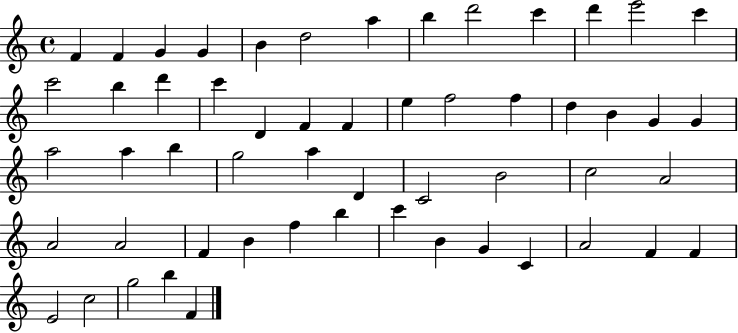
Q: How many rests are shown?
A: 0